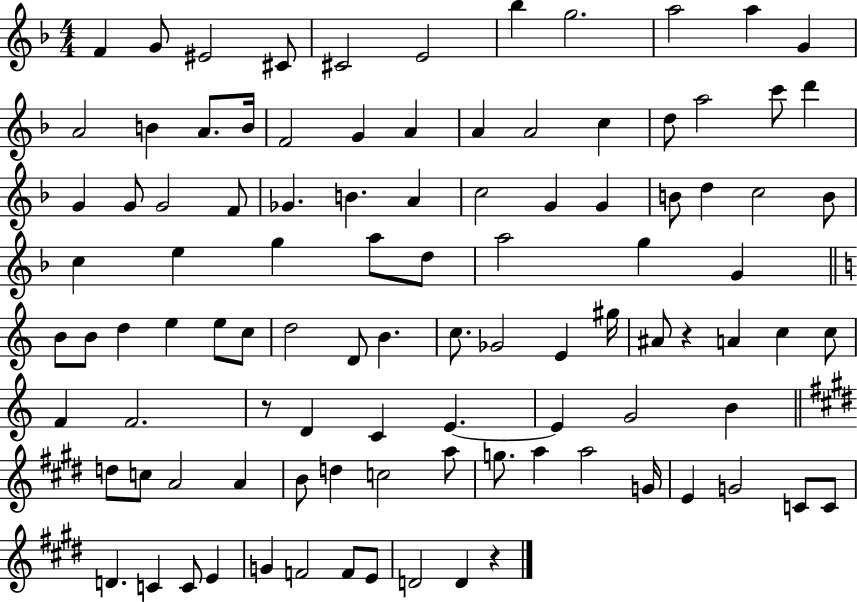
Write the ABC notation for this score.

X:1
T:
M:4/4
L:1/8
K:F
F2 G ^E4 ^C | ^C4 E4 | b2 g6 | a4 a2 G2 |
A4 =B2 A3/2 =B/2 | F4 G2 A2 | A2 A4 c2 | d a4 c' d'2 |
G2 G G4 F | _G3 =B3 A2 | c4 G2 G2 | =B d2 c4 =B |
c2 e2 g2 a d | a4 g2 G2 ||
K:Am
B B d2 e2 e c | d4 D B3 | c3/2 _G4 E2 ^g/2 | ^A z2 =A2 c2 c |
F2 F6 | z D2 C2 E3- | E2 G4 B2 ||
K:E
=d =c A4 A2 | B =d2 =c4 a | =g3/2 a2 a4 =G/2 | E2 =G4 =C =C |
=D3 =C2 =C E2 | =G2 =F4 =F E | =D4 =D2 z2 |]